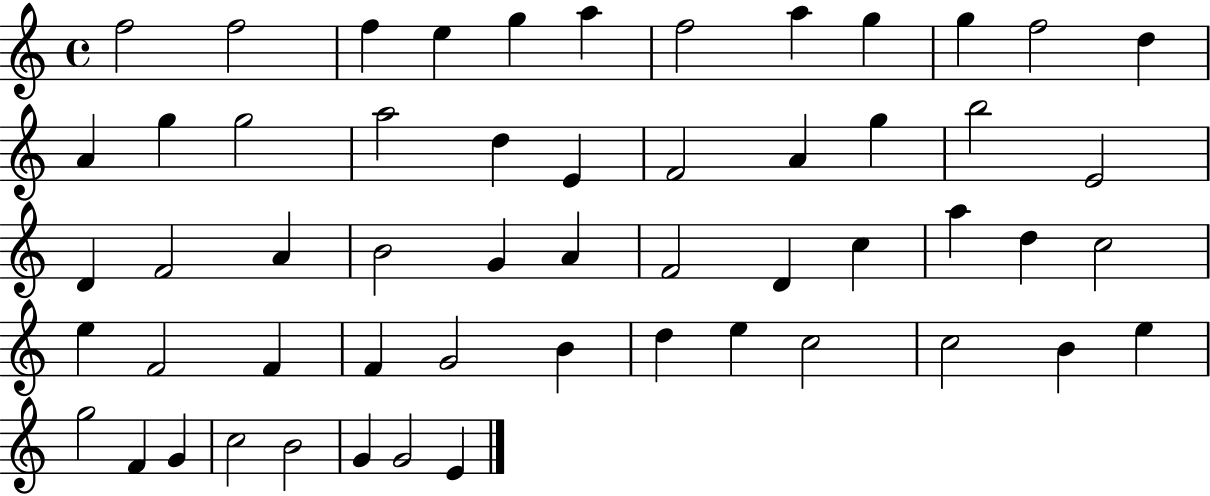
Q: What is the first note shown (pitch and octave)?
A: F5